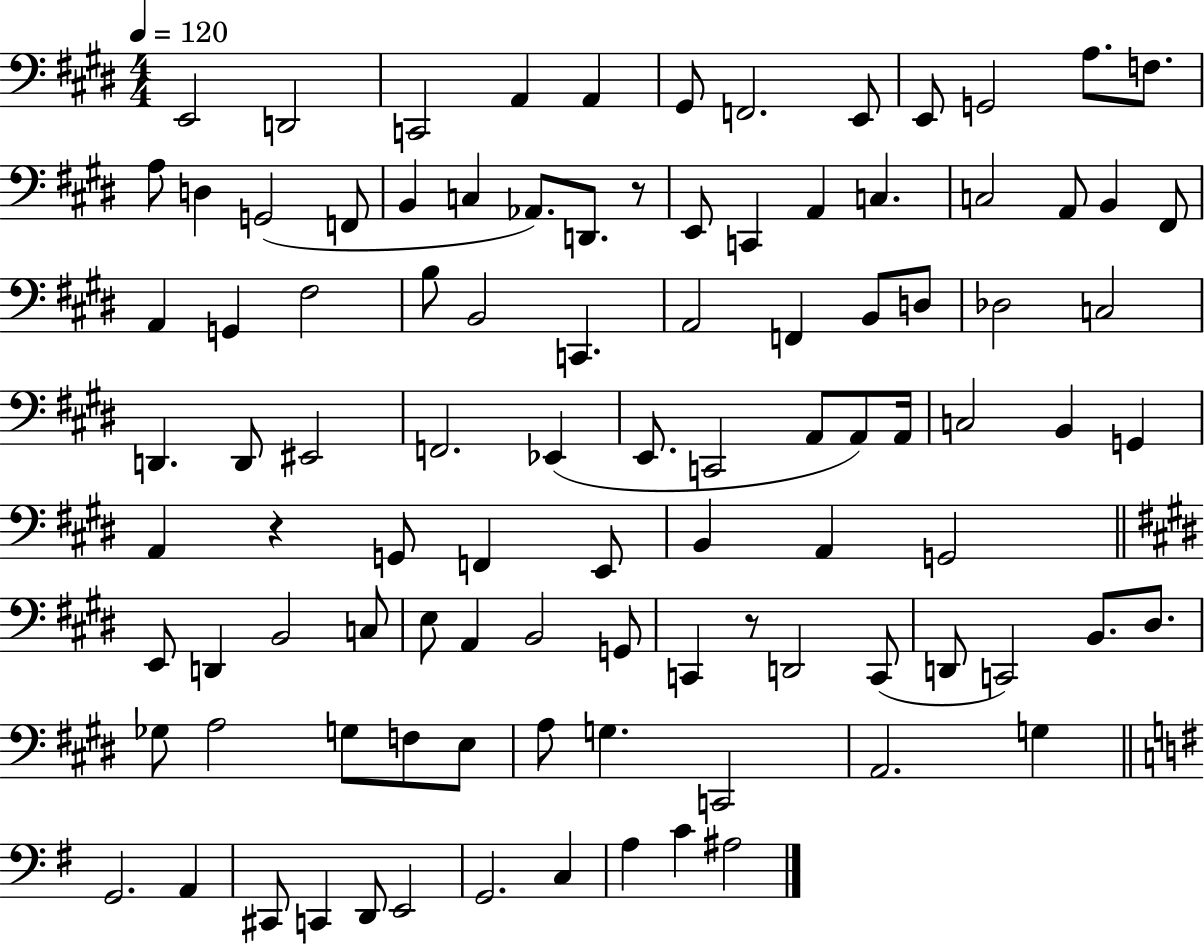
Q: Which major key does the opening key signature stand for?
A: E major